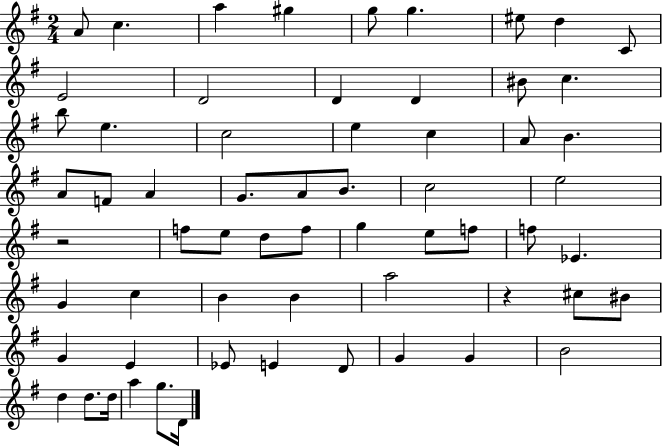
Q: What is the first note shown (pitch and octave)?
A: A4